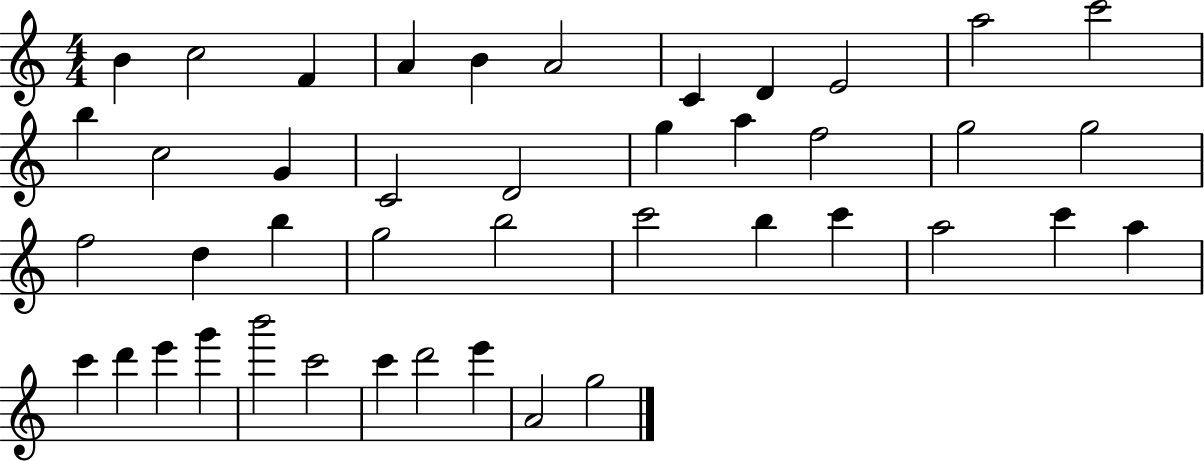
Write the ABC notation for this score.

X:1
T:
M:4/4
L:1/8
K:C
B2 c4 F2 | A2 B2 A4 | C2 D2 E4 | a4 c'4 |
b2 c4 G2 | C4 D4 | g2 a2 f4 | g4 g4 |
f4 d2 b2 | g4 b4 | c'4 b2 c'2 | a4 c'2 a2 |
c'2 d'2 e'2 g'2 | b'4 c'4 | c'2 d'4 e'2 | A4 g4 |]